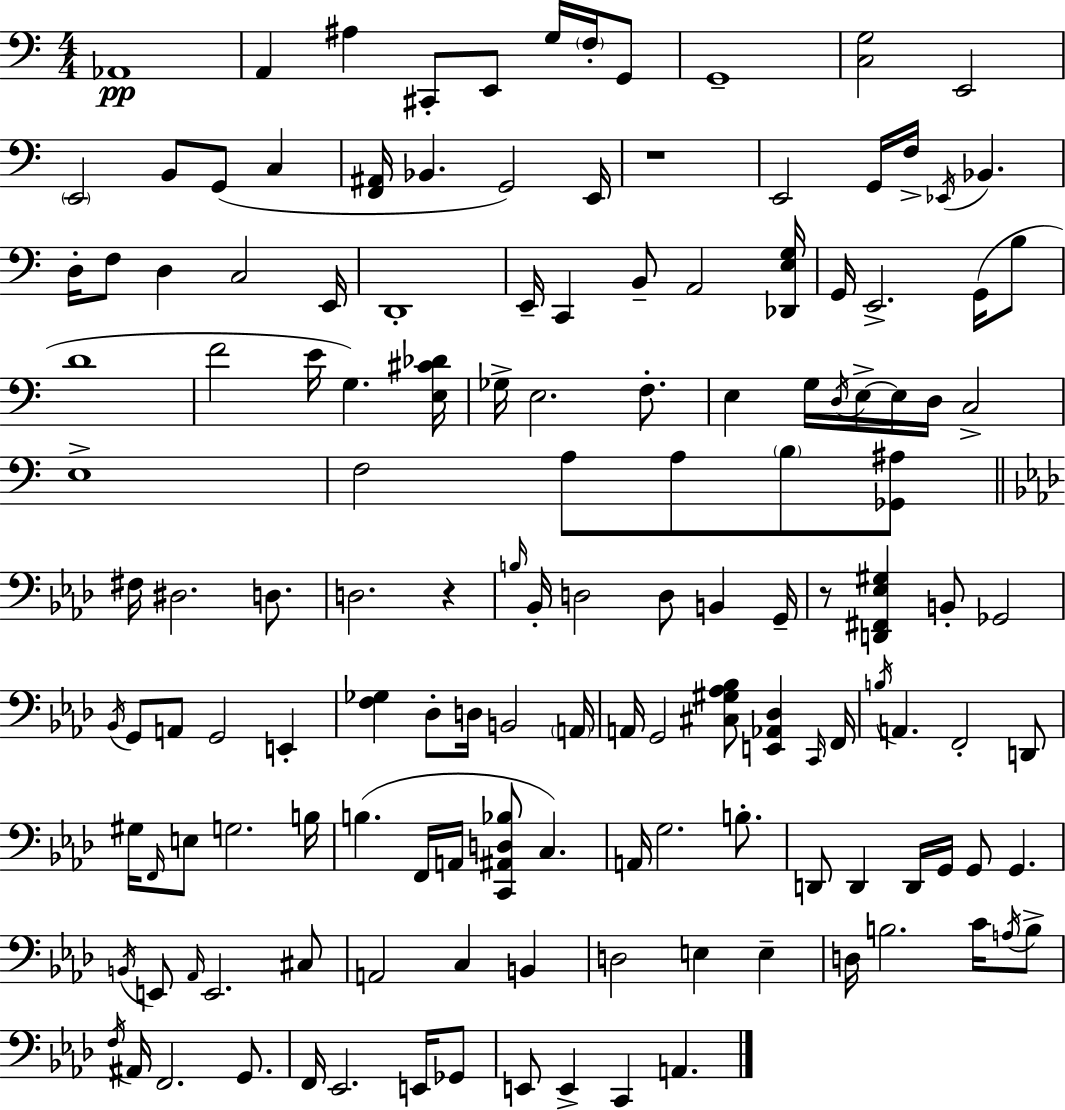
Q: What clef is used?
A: bass